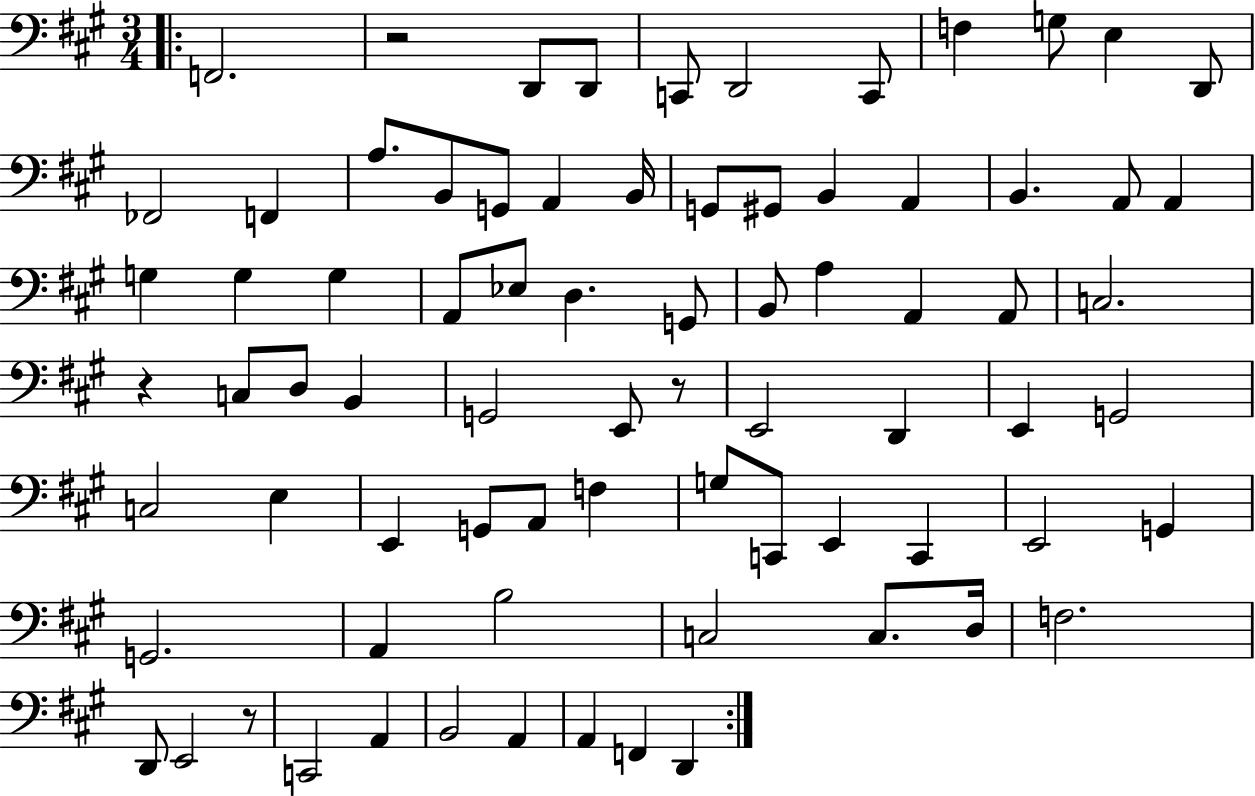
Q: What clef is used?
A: bass